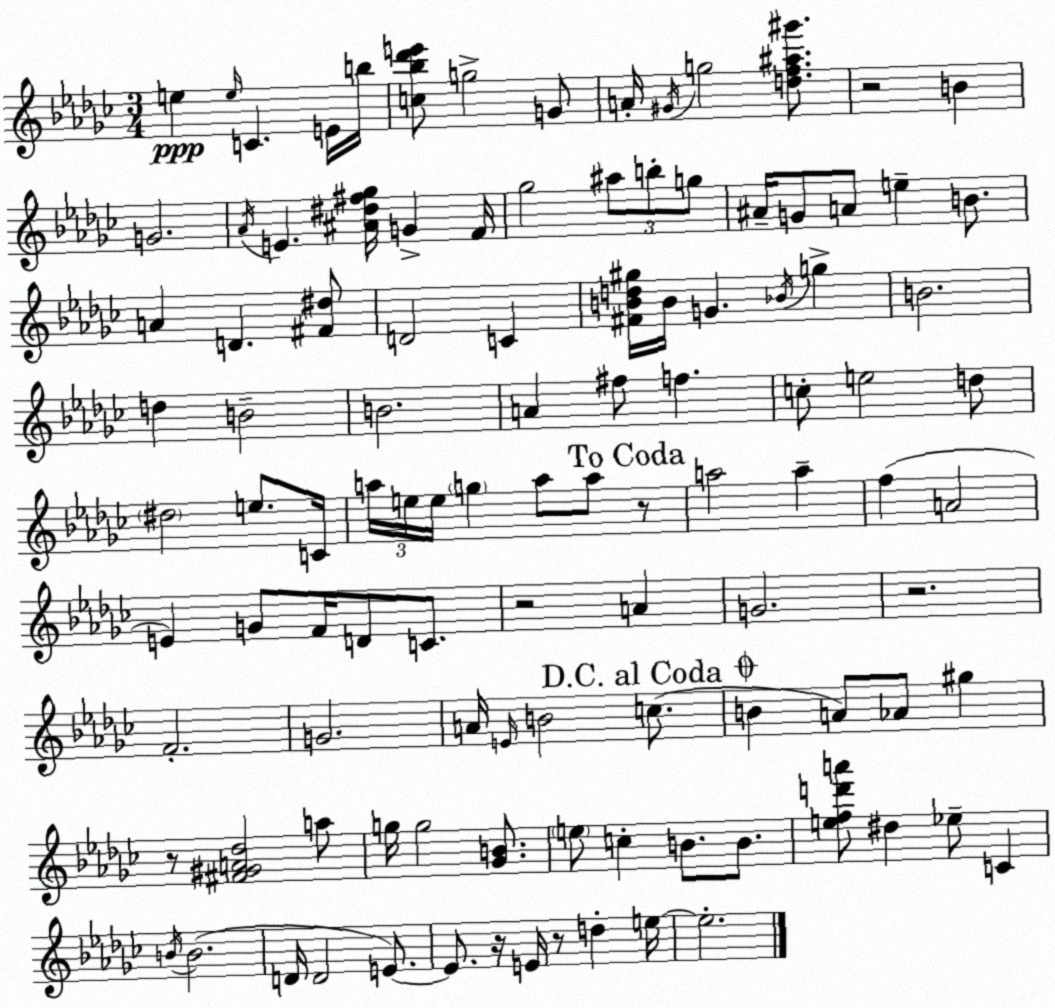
X:1
T:
M:3/4
L:1/8
K:Ebm
!ppp!=e2 {=e/2} =C3 =E/2 =b/2 | [=cbd'=e'] !accent!=g4 =G | .=A/2 {/^G/2} =g4 [=df^a^g']3/2 | z4 =B2 |
=G6 | {/A/2} =E3 [^A^d^fg]/2 !accent!=G2 =F/2 | g4 (3^a .=b =g | !tenuto!^A/2 =G =A !tenuto!=e2 =B3/2 |
=A2 =D3 [^F^d] | =D4 =C2 | [^F=B=d^g]/2 =B/2 =G3 {/_B/2} !accent!=g2 | =B6 |
=d2 !tenuto!=B4 | =B6 | =A2 ^f =f3 | .=c =e4 =d |
^d4 =e3/2 =C/2 | (3=a/2 =e/2 =e/2 =g2 =a =a z "^To Coda"| =a4 !tenuto!=a2 | (f2 =A4 |
=E2) =G F/2 =D =C3/2 | z4 =A2 | =G6 | z6 |
.F6 | =G6 | =A/2 {=E/2} =B4 (=c3/2 "^D.C. al Coda"| !coda!=B2 =A) _A ^g2 |
z [^F^G=Ad]4 =a | =g/2 =g4 [_G=B]3/2 | =e .=c2 =B3/2 =B3/2 | [=ef=d'=a'] ^d2 !tenuto!_e =C2 |
{/=B/2} (=B6 | =D/2 =D4 =E3/2-) | =E3/2 z/2 =E/2 z .=d2 =e/2- | .=e6 |]